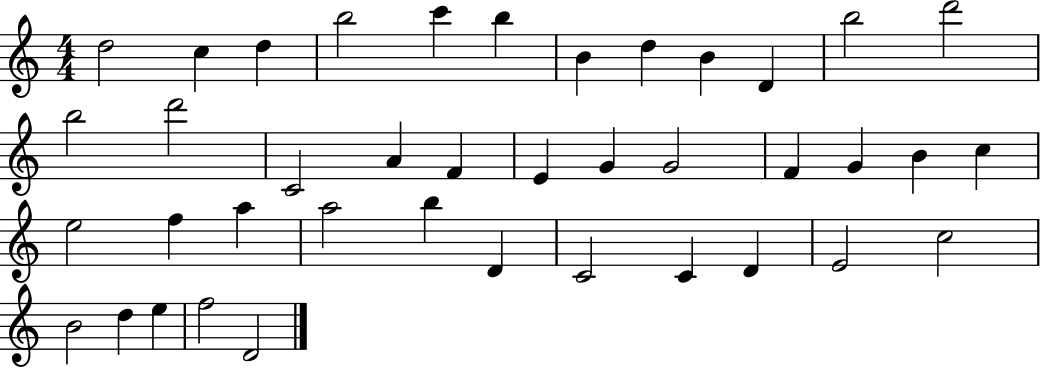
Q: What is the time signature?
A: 4/4